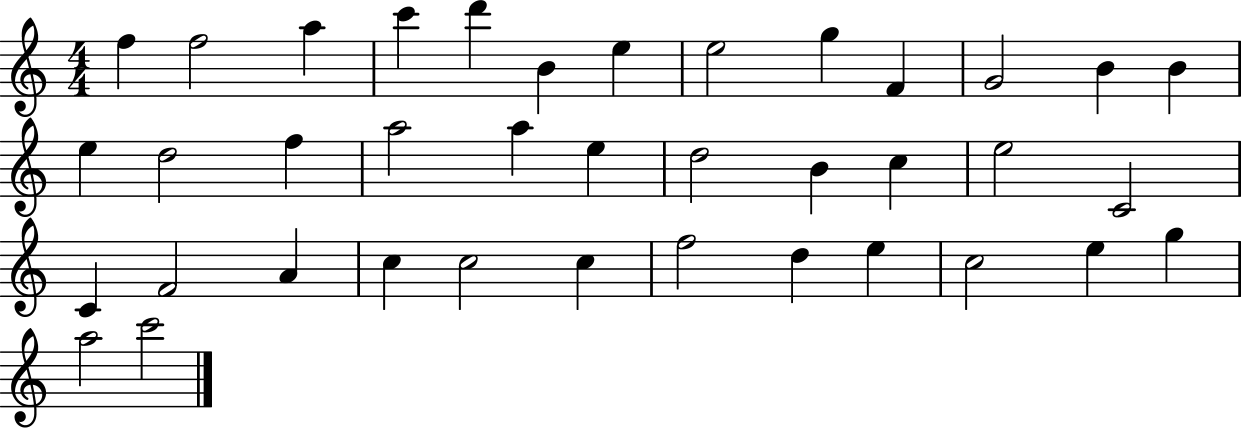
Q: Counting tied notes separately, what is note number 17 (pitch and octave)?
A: A5